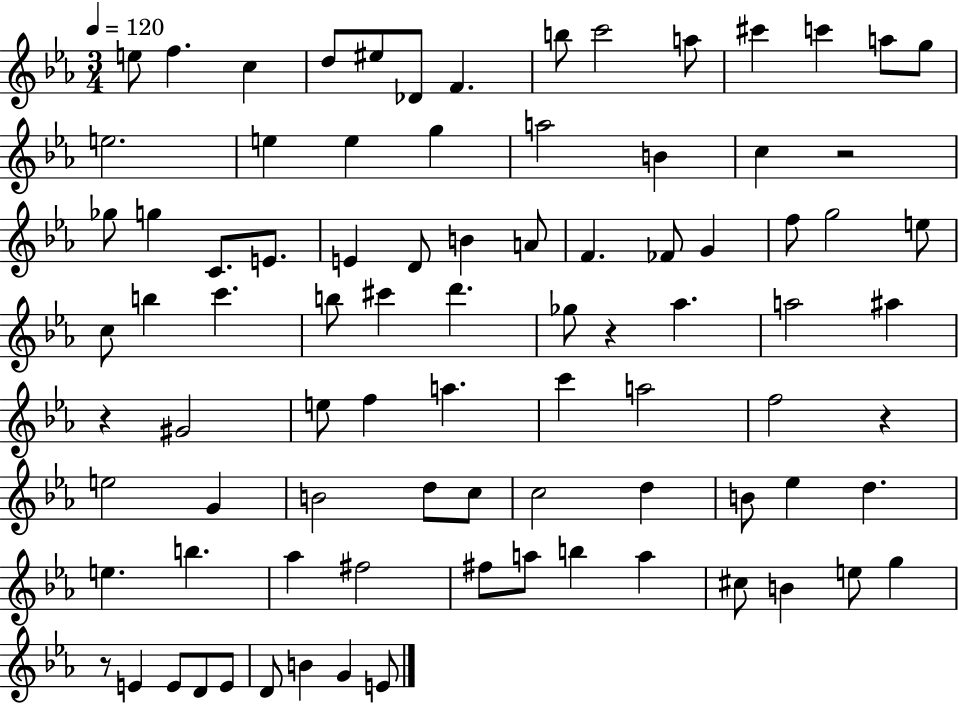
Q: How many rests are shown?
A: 5